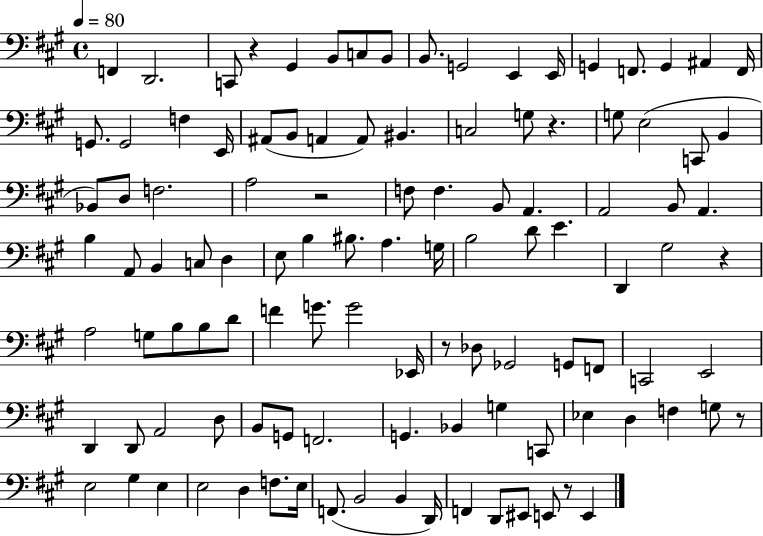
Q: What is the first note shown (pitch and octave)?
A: F2